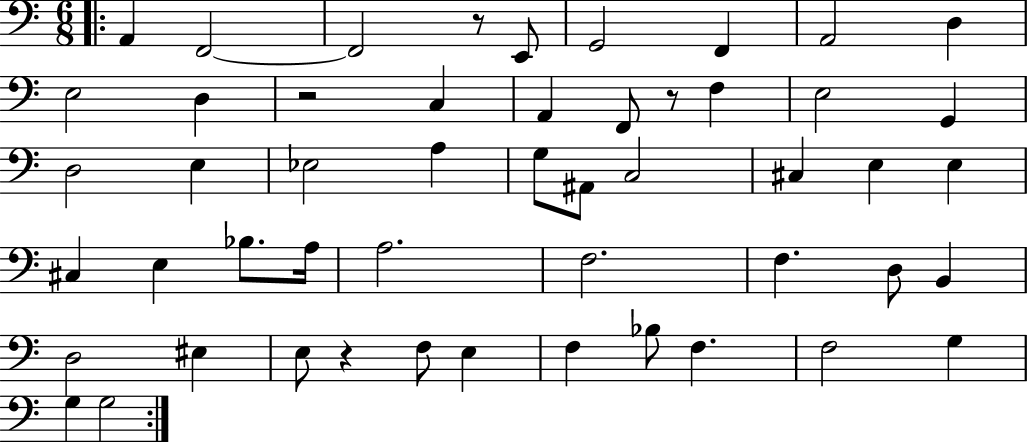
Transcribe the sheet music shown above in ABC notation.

X:1
T:
M:6/8
L:1/8
K:C clef=bass
|: A,,2 F,,4- | F,,4 z E,, | G,,4 F,,2 | A,,4 D,2 |
E,4 D,2 | z4 C,2 | A,,2 F,, z F,2 | E,4 G,,2 |
D,4 E,2 | _E,4 A,2 | G, ^A,, C,4 | ^C,2 E,2 E,2 |
^C,2 E,2 _B,3/2 A,/2 | A,6 | F,6 | F,3 D, B,,2 |
D,4 ^E,2 | E, z2 F, E,2 | F,2 _B, F,3 | F,4 G,2 |
G,2 G,4 :|